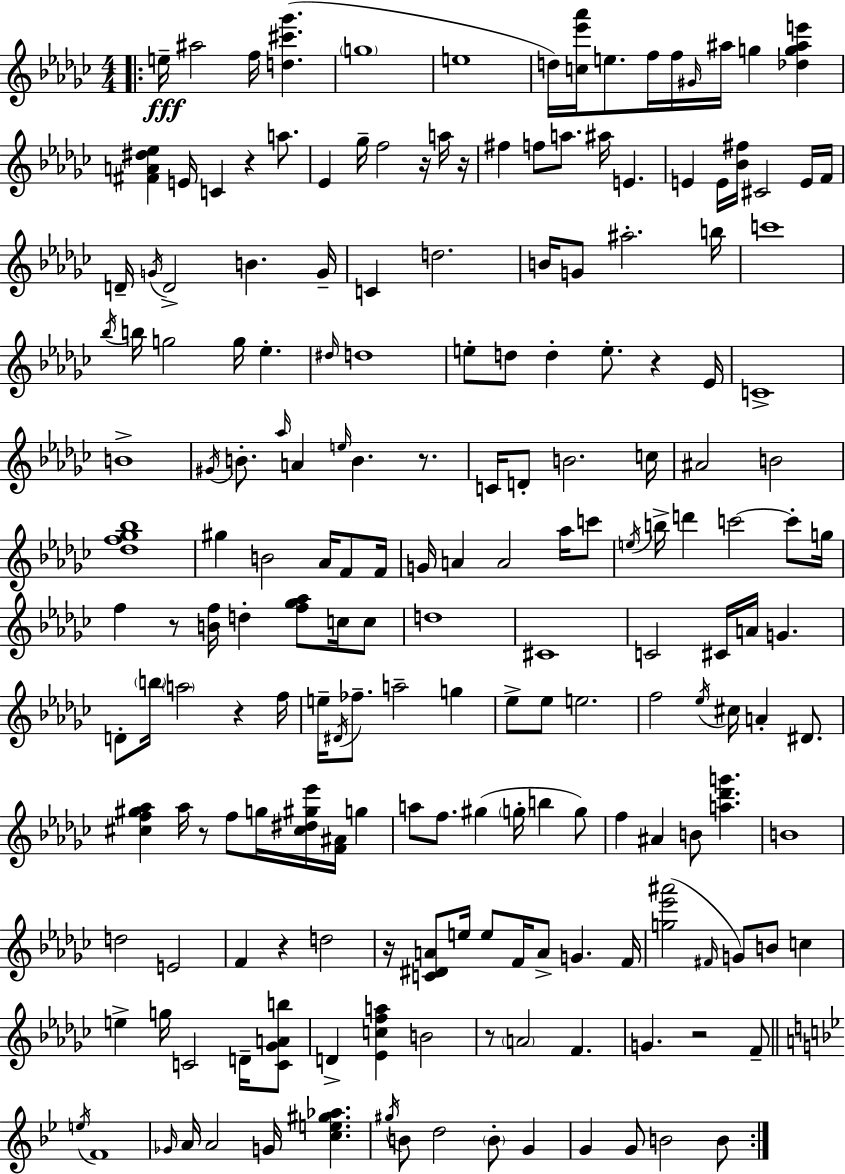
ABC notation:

X:1
T:
M:4/4
L:1/8
K:Ebm
|: !fff!!tenuto!=e/2 ^a4 f/2 ([=d^c'g']3 | =g8 | =e8 | =d/2) [=ce'a']/2 =e3/2 f/2 f/2 {^G/2} ^a/2 =g2 [_d=g^a=e']2 |
[^F=A^de]2 =E/2 =C2 z2 =a3/2 | E2 !tenuto!g/2 f4 z/2 =a/2 z/2 | ^f2 =f =a3/2 ^a/2 =E3 | =E2 =E/2 [B^f]/2 ^C4 =E/2 =F/2 |
!tenuto!=D/2 {/=G/2} !accent!=D4 =B3 !tenuto!=G/2 | =C2 =d6 | =B/2 =G .^a6 =b/2 | =c'8 |
{/b/2} =b/2 =g4 =g/2 .e3 | {^d/2} =d8 | .=e =d .=d2 .=e3/2 z2 _E/2 | !accent!=C8 |
!accent!=B8 | {/^G/2} .=B3/2 {a/2} =A2 {=e/2} =B3 z3/2 | =C/2 .=D =B6 =c/2 | ^A4 =B4 |
[dfgb]8 | ^g2 =B4 A/2 F F/2 | =G/2 =A2 =A4 _a/2 =c' | {/=e/2} !accent!=b/2 =d'2 =c'4- .=c' =g/2 |
f2 z [=Bf]/2 .=d2 [fga] =c/2 =c | =d8 | ^C8 | =C4 ^C/2 =A/2 =G3 |
.=D =b/2 =a4 z2 f/2 | !tenuto!=e/2 {/^D/2} !tenuto!_f3/2 !tenuto!=a4 =g2 | !accent!e e =e6 | f4 {/e/2} ^c/2 .=A2 ^D3/2 |
[^cf^ga]2 a/2 z f =g/2 [^c^d^ge']/2 [F^A]/2 =g2 | =a f3/2 (^g2 .=g/2 =b2 =g) | f2 ^A2 =B [=ad'=g']3 | =B8 |
=d4 =E4 | F2 z2 =d4 | z/2 [=C^D=A] =e/2 =e F/2 !accent!=A =G3 F/2 | ([=ge'^a']4 {^F/2} =G) =B =c2 |
!accent!=e2 =g/2 =C4 !tenuto!=D/2 [=C_G=A=b] | !accent!=D2 [E=cf=a]2 =B4 | z =A4 F3 | =G3 z4 !tenuto!F ||
K:Gm
{/=e/2} F8 | {_G/2} A/2 A4 =G/2 [c=e^g_a]3 | {/^g/2} =B d4 .=B =G2 | G2 G =B4 =B :|